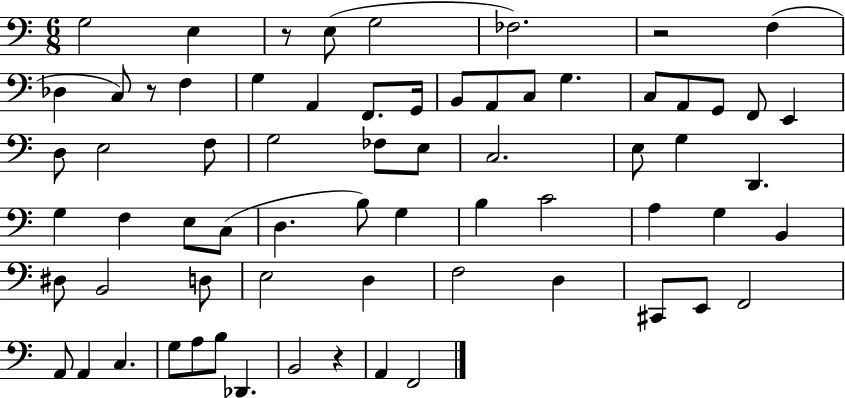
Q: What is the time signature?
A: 6/8